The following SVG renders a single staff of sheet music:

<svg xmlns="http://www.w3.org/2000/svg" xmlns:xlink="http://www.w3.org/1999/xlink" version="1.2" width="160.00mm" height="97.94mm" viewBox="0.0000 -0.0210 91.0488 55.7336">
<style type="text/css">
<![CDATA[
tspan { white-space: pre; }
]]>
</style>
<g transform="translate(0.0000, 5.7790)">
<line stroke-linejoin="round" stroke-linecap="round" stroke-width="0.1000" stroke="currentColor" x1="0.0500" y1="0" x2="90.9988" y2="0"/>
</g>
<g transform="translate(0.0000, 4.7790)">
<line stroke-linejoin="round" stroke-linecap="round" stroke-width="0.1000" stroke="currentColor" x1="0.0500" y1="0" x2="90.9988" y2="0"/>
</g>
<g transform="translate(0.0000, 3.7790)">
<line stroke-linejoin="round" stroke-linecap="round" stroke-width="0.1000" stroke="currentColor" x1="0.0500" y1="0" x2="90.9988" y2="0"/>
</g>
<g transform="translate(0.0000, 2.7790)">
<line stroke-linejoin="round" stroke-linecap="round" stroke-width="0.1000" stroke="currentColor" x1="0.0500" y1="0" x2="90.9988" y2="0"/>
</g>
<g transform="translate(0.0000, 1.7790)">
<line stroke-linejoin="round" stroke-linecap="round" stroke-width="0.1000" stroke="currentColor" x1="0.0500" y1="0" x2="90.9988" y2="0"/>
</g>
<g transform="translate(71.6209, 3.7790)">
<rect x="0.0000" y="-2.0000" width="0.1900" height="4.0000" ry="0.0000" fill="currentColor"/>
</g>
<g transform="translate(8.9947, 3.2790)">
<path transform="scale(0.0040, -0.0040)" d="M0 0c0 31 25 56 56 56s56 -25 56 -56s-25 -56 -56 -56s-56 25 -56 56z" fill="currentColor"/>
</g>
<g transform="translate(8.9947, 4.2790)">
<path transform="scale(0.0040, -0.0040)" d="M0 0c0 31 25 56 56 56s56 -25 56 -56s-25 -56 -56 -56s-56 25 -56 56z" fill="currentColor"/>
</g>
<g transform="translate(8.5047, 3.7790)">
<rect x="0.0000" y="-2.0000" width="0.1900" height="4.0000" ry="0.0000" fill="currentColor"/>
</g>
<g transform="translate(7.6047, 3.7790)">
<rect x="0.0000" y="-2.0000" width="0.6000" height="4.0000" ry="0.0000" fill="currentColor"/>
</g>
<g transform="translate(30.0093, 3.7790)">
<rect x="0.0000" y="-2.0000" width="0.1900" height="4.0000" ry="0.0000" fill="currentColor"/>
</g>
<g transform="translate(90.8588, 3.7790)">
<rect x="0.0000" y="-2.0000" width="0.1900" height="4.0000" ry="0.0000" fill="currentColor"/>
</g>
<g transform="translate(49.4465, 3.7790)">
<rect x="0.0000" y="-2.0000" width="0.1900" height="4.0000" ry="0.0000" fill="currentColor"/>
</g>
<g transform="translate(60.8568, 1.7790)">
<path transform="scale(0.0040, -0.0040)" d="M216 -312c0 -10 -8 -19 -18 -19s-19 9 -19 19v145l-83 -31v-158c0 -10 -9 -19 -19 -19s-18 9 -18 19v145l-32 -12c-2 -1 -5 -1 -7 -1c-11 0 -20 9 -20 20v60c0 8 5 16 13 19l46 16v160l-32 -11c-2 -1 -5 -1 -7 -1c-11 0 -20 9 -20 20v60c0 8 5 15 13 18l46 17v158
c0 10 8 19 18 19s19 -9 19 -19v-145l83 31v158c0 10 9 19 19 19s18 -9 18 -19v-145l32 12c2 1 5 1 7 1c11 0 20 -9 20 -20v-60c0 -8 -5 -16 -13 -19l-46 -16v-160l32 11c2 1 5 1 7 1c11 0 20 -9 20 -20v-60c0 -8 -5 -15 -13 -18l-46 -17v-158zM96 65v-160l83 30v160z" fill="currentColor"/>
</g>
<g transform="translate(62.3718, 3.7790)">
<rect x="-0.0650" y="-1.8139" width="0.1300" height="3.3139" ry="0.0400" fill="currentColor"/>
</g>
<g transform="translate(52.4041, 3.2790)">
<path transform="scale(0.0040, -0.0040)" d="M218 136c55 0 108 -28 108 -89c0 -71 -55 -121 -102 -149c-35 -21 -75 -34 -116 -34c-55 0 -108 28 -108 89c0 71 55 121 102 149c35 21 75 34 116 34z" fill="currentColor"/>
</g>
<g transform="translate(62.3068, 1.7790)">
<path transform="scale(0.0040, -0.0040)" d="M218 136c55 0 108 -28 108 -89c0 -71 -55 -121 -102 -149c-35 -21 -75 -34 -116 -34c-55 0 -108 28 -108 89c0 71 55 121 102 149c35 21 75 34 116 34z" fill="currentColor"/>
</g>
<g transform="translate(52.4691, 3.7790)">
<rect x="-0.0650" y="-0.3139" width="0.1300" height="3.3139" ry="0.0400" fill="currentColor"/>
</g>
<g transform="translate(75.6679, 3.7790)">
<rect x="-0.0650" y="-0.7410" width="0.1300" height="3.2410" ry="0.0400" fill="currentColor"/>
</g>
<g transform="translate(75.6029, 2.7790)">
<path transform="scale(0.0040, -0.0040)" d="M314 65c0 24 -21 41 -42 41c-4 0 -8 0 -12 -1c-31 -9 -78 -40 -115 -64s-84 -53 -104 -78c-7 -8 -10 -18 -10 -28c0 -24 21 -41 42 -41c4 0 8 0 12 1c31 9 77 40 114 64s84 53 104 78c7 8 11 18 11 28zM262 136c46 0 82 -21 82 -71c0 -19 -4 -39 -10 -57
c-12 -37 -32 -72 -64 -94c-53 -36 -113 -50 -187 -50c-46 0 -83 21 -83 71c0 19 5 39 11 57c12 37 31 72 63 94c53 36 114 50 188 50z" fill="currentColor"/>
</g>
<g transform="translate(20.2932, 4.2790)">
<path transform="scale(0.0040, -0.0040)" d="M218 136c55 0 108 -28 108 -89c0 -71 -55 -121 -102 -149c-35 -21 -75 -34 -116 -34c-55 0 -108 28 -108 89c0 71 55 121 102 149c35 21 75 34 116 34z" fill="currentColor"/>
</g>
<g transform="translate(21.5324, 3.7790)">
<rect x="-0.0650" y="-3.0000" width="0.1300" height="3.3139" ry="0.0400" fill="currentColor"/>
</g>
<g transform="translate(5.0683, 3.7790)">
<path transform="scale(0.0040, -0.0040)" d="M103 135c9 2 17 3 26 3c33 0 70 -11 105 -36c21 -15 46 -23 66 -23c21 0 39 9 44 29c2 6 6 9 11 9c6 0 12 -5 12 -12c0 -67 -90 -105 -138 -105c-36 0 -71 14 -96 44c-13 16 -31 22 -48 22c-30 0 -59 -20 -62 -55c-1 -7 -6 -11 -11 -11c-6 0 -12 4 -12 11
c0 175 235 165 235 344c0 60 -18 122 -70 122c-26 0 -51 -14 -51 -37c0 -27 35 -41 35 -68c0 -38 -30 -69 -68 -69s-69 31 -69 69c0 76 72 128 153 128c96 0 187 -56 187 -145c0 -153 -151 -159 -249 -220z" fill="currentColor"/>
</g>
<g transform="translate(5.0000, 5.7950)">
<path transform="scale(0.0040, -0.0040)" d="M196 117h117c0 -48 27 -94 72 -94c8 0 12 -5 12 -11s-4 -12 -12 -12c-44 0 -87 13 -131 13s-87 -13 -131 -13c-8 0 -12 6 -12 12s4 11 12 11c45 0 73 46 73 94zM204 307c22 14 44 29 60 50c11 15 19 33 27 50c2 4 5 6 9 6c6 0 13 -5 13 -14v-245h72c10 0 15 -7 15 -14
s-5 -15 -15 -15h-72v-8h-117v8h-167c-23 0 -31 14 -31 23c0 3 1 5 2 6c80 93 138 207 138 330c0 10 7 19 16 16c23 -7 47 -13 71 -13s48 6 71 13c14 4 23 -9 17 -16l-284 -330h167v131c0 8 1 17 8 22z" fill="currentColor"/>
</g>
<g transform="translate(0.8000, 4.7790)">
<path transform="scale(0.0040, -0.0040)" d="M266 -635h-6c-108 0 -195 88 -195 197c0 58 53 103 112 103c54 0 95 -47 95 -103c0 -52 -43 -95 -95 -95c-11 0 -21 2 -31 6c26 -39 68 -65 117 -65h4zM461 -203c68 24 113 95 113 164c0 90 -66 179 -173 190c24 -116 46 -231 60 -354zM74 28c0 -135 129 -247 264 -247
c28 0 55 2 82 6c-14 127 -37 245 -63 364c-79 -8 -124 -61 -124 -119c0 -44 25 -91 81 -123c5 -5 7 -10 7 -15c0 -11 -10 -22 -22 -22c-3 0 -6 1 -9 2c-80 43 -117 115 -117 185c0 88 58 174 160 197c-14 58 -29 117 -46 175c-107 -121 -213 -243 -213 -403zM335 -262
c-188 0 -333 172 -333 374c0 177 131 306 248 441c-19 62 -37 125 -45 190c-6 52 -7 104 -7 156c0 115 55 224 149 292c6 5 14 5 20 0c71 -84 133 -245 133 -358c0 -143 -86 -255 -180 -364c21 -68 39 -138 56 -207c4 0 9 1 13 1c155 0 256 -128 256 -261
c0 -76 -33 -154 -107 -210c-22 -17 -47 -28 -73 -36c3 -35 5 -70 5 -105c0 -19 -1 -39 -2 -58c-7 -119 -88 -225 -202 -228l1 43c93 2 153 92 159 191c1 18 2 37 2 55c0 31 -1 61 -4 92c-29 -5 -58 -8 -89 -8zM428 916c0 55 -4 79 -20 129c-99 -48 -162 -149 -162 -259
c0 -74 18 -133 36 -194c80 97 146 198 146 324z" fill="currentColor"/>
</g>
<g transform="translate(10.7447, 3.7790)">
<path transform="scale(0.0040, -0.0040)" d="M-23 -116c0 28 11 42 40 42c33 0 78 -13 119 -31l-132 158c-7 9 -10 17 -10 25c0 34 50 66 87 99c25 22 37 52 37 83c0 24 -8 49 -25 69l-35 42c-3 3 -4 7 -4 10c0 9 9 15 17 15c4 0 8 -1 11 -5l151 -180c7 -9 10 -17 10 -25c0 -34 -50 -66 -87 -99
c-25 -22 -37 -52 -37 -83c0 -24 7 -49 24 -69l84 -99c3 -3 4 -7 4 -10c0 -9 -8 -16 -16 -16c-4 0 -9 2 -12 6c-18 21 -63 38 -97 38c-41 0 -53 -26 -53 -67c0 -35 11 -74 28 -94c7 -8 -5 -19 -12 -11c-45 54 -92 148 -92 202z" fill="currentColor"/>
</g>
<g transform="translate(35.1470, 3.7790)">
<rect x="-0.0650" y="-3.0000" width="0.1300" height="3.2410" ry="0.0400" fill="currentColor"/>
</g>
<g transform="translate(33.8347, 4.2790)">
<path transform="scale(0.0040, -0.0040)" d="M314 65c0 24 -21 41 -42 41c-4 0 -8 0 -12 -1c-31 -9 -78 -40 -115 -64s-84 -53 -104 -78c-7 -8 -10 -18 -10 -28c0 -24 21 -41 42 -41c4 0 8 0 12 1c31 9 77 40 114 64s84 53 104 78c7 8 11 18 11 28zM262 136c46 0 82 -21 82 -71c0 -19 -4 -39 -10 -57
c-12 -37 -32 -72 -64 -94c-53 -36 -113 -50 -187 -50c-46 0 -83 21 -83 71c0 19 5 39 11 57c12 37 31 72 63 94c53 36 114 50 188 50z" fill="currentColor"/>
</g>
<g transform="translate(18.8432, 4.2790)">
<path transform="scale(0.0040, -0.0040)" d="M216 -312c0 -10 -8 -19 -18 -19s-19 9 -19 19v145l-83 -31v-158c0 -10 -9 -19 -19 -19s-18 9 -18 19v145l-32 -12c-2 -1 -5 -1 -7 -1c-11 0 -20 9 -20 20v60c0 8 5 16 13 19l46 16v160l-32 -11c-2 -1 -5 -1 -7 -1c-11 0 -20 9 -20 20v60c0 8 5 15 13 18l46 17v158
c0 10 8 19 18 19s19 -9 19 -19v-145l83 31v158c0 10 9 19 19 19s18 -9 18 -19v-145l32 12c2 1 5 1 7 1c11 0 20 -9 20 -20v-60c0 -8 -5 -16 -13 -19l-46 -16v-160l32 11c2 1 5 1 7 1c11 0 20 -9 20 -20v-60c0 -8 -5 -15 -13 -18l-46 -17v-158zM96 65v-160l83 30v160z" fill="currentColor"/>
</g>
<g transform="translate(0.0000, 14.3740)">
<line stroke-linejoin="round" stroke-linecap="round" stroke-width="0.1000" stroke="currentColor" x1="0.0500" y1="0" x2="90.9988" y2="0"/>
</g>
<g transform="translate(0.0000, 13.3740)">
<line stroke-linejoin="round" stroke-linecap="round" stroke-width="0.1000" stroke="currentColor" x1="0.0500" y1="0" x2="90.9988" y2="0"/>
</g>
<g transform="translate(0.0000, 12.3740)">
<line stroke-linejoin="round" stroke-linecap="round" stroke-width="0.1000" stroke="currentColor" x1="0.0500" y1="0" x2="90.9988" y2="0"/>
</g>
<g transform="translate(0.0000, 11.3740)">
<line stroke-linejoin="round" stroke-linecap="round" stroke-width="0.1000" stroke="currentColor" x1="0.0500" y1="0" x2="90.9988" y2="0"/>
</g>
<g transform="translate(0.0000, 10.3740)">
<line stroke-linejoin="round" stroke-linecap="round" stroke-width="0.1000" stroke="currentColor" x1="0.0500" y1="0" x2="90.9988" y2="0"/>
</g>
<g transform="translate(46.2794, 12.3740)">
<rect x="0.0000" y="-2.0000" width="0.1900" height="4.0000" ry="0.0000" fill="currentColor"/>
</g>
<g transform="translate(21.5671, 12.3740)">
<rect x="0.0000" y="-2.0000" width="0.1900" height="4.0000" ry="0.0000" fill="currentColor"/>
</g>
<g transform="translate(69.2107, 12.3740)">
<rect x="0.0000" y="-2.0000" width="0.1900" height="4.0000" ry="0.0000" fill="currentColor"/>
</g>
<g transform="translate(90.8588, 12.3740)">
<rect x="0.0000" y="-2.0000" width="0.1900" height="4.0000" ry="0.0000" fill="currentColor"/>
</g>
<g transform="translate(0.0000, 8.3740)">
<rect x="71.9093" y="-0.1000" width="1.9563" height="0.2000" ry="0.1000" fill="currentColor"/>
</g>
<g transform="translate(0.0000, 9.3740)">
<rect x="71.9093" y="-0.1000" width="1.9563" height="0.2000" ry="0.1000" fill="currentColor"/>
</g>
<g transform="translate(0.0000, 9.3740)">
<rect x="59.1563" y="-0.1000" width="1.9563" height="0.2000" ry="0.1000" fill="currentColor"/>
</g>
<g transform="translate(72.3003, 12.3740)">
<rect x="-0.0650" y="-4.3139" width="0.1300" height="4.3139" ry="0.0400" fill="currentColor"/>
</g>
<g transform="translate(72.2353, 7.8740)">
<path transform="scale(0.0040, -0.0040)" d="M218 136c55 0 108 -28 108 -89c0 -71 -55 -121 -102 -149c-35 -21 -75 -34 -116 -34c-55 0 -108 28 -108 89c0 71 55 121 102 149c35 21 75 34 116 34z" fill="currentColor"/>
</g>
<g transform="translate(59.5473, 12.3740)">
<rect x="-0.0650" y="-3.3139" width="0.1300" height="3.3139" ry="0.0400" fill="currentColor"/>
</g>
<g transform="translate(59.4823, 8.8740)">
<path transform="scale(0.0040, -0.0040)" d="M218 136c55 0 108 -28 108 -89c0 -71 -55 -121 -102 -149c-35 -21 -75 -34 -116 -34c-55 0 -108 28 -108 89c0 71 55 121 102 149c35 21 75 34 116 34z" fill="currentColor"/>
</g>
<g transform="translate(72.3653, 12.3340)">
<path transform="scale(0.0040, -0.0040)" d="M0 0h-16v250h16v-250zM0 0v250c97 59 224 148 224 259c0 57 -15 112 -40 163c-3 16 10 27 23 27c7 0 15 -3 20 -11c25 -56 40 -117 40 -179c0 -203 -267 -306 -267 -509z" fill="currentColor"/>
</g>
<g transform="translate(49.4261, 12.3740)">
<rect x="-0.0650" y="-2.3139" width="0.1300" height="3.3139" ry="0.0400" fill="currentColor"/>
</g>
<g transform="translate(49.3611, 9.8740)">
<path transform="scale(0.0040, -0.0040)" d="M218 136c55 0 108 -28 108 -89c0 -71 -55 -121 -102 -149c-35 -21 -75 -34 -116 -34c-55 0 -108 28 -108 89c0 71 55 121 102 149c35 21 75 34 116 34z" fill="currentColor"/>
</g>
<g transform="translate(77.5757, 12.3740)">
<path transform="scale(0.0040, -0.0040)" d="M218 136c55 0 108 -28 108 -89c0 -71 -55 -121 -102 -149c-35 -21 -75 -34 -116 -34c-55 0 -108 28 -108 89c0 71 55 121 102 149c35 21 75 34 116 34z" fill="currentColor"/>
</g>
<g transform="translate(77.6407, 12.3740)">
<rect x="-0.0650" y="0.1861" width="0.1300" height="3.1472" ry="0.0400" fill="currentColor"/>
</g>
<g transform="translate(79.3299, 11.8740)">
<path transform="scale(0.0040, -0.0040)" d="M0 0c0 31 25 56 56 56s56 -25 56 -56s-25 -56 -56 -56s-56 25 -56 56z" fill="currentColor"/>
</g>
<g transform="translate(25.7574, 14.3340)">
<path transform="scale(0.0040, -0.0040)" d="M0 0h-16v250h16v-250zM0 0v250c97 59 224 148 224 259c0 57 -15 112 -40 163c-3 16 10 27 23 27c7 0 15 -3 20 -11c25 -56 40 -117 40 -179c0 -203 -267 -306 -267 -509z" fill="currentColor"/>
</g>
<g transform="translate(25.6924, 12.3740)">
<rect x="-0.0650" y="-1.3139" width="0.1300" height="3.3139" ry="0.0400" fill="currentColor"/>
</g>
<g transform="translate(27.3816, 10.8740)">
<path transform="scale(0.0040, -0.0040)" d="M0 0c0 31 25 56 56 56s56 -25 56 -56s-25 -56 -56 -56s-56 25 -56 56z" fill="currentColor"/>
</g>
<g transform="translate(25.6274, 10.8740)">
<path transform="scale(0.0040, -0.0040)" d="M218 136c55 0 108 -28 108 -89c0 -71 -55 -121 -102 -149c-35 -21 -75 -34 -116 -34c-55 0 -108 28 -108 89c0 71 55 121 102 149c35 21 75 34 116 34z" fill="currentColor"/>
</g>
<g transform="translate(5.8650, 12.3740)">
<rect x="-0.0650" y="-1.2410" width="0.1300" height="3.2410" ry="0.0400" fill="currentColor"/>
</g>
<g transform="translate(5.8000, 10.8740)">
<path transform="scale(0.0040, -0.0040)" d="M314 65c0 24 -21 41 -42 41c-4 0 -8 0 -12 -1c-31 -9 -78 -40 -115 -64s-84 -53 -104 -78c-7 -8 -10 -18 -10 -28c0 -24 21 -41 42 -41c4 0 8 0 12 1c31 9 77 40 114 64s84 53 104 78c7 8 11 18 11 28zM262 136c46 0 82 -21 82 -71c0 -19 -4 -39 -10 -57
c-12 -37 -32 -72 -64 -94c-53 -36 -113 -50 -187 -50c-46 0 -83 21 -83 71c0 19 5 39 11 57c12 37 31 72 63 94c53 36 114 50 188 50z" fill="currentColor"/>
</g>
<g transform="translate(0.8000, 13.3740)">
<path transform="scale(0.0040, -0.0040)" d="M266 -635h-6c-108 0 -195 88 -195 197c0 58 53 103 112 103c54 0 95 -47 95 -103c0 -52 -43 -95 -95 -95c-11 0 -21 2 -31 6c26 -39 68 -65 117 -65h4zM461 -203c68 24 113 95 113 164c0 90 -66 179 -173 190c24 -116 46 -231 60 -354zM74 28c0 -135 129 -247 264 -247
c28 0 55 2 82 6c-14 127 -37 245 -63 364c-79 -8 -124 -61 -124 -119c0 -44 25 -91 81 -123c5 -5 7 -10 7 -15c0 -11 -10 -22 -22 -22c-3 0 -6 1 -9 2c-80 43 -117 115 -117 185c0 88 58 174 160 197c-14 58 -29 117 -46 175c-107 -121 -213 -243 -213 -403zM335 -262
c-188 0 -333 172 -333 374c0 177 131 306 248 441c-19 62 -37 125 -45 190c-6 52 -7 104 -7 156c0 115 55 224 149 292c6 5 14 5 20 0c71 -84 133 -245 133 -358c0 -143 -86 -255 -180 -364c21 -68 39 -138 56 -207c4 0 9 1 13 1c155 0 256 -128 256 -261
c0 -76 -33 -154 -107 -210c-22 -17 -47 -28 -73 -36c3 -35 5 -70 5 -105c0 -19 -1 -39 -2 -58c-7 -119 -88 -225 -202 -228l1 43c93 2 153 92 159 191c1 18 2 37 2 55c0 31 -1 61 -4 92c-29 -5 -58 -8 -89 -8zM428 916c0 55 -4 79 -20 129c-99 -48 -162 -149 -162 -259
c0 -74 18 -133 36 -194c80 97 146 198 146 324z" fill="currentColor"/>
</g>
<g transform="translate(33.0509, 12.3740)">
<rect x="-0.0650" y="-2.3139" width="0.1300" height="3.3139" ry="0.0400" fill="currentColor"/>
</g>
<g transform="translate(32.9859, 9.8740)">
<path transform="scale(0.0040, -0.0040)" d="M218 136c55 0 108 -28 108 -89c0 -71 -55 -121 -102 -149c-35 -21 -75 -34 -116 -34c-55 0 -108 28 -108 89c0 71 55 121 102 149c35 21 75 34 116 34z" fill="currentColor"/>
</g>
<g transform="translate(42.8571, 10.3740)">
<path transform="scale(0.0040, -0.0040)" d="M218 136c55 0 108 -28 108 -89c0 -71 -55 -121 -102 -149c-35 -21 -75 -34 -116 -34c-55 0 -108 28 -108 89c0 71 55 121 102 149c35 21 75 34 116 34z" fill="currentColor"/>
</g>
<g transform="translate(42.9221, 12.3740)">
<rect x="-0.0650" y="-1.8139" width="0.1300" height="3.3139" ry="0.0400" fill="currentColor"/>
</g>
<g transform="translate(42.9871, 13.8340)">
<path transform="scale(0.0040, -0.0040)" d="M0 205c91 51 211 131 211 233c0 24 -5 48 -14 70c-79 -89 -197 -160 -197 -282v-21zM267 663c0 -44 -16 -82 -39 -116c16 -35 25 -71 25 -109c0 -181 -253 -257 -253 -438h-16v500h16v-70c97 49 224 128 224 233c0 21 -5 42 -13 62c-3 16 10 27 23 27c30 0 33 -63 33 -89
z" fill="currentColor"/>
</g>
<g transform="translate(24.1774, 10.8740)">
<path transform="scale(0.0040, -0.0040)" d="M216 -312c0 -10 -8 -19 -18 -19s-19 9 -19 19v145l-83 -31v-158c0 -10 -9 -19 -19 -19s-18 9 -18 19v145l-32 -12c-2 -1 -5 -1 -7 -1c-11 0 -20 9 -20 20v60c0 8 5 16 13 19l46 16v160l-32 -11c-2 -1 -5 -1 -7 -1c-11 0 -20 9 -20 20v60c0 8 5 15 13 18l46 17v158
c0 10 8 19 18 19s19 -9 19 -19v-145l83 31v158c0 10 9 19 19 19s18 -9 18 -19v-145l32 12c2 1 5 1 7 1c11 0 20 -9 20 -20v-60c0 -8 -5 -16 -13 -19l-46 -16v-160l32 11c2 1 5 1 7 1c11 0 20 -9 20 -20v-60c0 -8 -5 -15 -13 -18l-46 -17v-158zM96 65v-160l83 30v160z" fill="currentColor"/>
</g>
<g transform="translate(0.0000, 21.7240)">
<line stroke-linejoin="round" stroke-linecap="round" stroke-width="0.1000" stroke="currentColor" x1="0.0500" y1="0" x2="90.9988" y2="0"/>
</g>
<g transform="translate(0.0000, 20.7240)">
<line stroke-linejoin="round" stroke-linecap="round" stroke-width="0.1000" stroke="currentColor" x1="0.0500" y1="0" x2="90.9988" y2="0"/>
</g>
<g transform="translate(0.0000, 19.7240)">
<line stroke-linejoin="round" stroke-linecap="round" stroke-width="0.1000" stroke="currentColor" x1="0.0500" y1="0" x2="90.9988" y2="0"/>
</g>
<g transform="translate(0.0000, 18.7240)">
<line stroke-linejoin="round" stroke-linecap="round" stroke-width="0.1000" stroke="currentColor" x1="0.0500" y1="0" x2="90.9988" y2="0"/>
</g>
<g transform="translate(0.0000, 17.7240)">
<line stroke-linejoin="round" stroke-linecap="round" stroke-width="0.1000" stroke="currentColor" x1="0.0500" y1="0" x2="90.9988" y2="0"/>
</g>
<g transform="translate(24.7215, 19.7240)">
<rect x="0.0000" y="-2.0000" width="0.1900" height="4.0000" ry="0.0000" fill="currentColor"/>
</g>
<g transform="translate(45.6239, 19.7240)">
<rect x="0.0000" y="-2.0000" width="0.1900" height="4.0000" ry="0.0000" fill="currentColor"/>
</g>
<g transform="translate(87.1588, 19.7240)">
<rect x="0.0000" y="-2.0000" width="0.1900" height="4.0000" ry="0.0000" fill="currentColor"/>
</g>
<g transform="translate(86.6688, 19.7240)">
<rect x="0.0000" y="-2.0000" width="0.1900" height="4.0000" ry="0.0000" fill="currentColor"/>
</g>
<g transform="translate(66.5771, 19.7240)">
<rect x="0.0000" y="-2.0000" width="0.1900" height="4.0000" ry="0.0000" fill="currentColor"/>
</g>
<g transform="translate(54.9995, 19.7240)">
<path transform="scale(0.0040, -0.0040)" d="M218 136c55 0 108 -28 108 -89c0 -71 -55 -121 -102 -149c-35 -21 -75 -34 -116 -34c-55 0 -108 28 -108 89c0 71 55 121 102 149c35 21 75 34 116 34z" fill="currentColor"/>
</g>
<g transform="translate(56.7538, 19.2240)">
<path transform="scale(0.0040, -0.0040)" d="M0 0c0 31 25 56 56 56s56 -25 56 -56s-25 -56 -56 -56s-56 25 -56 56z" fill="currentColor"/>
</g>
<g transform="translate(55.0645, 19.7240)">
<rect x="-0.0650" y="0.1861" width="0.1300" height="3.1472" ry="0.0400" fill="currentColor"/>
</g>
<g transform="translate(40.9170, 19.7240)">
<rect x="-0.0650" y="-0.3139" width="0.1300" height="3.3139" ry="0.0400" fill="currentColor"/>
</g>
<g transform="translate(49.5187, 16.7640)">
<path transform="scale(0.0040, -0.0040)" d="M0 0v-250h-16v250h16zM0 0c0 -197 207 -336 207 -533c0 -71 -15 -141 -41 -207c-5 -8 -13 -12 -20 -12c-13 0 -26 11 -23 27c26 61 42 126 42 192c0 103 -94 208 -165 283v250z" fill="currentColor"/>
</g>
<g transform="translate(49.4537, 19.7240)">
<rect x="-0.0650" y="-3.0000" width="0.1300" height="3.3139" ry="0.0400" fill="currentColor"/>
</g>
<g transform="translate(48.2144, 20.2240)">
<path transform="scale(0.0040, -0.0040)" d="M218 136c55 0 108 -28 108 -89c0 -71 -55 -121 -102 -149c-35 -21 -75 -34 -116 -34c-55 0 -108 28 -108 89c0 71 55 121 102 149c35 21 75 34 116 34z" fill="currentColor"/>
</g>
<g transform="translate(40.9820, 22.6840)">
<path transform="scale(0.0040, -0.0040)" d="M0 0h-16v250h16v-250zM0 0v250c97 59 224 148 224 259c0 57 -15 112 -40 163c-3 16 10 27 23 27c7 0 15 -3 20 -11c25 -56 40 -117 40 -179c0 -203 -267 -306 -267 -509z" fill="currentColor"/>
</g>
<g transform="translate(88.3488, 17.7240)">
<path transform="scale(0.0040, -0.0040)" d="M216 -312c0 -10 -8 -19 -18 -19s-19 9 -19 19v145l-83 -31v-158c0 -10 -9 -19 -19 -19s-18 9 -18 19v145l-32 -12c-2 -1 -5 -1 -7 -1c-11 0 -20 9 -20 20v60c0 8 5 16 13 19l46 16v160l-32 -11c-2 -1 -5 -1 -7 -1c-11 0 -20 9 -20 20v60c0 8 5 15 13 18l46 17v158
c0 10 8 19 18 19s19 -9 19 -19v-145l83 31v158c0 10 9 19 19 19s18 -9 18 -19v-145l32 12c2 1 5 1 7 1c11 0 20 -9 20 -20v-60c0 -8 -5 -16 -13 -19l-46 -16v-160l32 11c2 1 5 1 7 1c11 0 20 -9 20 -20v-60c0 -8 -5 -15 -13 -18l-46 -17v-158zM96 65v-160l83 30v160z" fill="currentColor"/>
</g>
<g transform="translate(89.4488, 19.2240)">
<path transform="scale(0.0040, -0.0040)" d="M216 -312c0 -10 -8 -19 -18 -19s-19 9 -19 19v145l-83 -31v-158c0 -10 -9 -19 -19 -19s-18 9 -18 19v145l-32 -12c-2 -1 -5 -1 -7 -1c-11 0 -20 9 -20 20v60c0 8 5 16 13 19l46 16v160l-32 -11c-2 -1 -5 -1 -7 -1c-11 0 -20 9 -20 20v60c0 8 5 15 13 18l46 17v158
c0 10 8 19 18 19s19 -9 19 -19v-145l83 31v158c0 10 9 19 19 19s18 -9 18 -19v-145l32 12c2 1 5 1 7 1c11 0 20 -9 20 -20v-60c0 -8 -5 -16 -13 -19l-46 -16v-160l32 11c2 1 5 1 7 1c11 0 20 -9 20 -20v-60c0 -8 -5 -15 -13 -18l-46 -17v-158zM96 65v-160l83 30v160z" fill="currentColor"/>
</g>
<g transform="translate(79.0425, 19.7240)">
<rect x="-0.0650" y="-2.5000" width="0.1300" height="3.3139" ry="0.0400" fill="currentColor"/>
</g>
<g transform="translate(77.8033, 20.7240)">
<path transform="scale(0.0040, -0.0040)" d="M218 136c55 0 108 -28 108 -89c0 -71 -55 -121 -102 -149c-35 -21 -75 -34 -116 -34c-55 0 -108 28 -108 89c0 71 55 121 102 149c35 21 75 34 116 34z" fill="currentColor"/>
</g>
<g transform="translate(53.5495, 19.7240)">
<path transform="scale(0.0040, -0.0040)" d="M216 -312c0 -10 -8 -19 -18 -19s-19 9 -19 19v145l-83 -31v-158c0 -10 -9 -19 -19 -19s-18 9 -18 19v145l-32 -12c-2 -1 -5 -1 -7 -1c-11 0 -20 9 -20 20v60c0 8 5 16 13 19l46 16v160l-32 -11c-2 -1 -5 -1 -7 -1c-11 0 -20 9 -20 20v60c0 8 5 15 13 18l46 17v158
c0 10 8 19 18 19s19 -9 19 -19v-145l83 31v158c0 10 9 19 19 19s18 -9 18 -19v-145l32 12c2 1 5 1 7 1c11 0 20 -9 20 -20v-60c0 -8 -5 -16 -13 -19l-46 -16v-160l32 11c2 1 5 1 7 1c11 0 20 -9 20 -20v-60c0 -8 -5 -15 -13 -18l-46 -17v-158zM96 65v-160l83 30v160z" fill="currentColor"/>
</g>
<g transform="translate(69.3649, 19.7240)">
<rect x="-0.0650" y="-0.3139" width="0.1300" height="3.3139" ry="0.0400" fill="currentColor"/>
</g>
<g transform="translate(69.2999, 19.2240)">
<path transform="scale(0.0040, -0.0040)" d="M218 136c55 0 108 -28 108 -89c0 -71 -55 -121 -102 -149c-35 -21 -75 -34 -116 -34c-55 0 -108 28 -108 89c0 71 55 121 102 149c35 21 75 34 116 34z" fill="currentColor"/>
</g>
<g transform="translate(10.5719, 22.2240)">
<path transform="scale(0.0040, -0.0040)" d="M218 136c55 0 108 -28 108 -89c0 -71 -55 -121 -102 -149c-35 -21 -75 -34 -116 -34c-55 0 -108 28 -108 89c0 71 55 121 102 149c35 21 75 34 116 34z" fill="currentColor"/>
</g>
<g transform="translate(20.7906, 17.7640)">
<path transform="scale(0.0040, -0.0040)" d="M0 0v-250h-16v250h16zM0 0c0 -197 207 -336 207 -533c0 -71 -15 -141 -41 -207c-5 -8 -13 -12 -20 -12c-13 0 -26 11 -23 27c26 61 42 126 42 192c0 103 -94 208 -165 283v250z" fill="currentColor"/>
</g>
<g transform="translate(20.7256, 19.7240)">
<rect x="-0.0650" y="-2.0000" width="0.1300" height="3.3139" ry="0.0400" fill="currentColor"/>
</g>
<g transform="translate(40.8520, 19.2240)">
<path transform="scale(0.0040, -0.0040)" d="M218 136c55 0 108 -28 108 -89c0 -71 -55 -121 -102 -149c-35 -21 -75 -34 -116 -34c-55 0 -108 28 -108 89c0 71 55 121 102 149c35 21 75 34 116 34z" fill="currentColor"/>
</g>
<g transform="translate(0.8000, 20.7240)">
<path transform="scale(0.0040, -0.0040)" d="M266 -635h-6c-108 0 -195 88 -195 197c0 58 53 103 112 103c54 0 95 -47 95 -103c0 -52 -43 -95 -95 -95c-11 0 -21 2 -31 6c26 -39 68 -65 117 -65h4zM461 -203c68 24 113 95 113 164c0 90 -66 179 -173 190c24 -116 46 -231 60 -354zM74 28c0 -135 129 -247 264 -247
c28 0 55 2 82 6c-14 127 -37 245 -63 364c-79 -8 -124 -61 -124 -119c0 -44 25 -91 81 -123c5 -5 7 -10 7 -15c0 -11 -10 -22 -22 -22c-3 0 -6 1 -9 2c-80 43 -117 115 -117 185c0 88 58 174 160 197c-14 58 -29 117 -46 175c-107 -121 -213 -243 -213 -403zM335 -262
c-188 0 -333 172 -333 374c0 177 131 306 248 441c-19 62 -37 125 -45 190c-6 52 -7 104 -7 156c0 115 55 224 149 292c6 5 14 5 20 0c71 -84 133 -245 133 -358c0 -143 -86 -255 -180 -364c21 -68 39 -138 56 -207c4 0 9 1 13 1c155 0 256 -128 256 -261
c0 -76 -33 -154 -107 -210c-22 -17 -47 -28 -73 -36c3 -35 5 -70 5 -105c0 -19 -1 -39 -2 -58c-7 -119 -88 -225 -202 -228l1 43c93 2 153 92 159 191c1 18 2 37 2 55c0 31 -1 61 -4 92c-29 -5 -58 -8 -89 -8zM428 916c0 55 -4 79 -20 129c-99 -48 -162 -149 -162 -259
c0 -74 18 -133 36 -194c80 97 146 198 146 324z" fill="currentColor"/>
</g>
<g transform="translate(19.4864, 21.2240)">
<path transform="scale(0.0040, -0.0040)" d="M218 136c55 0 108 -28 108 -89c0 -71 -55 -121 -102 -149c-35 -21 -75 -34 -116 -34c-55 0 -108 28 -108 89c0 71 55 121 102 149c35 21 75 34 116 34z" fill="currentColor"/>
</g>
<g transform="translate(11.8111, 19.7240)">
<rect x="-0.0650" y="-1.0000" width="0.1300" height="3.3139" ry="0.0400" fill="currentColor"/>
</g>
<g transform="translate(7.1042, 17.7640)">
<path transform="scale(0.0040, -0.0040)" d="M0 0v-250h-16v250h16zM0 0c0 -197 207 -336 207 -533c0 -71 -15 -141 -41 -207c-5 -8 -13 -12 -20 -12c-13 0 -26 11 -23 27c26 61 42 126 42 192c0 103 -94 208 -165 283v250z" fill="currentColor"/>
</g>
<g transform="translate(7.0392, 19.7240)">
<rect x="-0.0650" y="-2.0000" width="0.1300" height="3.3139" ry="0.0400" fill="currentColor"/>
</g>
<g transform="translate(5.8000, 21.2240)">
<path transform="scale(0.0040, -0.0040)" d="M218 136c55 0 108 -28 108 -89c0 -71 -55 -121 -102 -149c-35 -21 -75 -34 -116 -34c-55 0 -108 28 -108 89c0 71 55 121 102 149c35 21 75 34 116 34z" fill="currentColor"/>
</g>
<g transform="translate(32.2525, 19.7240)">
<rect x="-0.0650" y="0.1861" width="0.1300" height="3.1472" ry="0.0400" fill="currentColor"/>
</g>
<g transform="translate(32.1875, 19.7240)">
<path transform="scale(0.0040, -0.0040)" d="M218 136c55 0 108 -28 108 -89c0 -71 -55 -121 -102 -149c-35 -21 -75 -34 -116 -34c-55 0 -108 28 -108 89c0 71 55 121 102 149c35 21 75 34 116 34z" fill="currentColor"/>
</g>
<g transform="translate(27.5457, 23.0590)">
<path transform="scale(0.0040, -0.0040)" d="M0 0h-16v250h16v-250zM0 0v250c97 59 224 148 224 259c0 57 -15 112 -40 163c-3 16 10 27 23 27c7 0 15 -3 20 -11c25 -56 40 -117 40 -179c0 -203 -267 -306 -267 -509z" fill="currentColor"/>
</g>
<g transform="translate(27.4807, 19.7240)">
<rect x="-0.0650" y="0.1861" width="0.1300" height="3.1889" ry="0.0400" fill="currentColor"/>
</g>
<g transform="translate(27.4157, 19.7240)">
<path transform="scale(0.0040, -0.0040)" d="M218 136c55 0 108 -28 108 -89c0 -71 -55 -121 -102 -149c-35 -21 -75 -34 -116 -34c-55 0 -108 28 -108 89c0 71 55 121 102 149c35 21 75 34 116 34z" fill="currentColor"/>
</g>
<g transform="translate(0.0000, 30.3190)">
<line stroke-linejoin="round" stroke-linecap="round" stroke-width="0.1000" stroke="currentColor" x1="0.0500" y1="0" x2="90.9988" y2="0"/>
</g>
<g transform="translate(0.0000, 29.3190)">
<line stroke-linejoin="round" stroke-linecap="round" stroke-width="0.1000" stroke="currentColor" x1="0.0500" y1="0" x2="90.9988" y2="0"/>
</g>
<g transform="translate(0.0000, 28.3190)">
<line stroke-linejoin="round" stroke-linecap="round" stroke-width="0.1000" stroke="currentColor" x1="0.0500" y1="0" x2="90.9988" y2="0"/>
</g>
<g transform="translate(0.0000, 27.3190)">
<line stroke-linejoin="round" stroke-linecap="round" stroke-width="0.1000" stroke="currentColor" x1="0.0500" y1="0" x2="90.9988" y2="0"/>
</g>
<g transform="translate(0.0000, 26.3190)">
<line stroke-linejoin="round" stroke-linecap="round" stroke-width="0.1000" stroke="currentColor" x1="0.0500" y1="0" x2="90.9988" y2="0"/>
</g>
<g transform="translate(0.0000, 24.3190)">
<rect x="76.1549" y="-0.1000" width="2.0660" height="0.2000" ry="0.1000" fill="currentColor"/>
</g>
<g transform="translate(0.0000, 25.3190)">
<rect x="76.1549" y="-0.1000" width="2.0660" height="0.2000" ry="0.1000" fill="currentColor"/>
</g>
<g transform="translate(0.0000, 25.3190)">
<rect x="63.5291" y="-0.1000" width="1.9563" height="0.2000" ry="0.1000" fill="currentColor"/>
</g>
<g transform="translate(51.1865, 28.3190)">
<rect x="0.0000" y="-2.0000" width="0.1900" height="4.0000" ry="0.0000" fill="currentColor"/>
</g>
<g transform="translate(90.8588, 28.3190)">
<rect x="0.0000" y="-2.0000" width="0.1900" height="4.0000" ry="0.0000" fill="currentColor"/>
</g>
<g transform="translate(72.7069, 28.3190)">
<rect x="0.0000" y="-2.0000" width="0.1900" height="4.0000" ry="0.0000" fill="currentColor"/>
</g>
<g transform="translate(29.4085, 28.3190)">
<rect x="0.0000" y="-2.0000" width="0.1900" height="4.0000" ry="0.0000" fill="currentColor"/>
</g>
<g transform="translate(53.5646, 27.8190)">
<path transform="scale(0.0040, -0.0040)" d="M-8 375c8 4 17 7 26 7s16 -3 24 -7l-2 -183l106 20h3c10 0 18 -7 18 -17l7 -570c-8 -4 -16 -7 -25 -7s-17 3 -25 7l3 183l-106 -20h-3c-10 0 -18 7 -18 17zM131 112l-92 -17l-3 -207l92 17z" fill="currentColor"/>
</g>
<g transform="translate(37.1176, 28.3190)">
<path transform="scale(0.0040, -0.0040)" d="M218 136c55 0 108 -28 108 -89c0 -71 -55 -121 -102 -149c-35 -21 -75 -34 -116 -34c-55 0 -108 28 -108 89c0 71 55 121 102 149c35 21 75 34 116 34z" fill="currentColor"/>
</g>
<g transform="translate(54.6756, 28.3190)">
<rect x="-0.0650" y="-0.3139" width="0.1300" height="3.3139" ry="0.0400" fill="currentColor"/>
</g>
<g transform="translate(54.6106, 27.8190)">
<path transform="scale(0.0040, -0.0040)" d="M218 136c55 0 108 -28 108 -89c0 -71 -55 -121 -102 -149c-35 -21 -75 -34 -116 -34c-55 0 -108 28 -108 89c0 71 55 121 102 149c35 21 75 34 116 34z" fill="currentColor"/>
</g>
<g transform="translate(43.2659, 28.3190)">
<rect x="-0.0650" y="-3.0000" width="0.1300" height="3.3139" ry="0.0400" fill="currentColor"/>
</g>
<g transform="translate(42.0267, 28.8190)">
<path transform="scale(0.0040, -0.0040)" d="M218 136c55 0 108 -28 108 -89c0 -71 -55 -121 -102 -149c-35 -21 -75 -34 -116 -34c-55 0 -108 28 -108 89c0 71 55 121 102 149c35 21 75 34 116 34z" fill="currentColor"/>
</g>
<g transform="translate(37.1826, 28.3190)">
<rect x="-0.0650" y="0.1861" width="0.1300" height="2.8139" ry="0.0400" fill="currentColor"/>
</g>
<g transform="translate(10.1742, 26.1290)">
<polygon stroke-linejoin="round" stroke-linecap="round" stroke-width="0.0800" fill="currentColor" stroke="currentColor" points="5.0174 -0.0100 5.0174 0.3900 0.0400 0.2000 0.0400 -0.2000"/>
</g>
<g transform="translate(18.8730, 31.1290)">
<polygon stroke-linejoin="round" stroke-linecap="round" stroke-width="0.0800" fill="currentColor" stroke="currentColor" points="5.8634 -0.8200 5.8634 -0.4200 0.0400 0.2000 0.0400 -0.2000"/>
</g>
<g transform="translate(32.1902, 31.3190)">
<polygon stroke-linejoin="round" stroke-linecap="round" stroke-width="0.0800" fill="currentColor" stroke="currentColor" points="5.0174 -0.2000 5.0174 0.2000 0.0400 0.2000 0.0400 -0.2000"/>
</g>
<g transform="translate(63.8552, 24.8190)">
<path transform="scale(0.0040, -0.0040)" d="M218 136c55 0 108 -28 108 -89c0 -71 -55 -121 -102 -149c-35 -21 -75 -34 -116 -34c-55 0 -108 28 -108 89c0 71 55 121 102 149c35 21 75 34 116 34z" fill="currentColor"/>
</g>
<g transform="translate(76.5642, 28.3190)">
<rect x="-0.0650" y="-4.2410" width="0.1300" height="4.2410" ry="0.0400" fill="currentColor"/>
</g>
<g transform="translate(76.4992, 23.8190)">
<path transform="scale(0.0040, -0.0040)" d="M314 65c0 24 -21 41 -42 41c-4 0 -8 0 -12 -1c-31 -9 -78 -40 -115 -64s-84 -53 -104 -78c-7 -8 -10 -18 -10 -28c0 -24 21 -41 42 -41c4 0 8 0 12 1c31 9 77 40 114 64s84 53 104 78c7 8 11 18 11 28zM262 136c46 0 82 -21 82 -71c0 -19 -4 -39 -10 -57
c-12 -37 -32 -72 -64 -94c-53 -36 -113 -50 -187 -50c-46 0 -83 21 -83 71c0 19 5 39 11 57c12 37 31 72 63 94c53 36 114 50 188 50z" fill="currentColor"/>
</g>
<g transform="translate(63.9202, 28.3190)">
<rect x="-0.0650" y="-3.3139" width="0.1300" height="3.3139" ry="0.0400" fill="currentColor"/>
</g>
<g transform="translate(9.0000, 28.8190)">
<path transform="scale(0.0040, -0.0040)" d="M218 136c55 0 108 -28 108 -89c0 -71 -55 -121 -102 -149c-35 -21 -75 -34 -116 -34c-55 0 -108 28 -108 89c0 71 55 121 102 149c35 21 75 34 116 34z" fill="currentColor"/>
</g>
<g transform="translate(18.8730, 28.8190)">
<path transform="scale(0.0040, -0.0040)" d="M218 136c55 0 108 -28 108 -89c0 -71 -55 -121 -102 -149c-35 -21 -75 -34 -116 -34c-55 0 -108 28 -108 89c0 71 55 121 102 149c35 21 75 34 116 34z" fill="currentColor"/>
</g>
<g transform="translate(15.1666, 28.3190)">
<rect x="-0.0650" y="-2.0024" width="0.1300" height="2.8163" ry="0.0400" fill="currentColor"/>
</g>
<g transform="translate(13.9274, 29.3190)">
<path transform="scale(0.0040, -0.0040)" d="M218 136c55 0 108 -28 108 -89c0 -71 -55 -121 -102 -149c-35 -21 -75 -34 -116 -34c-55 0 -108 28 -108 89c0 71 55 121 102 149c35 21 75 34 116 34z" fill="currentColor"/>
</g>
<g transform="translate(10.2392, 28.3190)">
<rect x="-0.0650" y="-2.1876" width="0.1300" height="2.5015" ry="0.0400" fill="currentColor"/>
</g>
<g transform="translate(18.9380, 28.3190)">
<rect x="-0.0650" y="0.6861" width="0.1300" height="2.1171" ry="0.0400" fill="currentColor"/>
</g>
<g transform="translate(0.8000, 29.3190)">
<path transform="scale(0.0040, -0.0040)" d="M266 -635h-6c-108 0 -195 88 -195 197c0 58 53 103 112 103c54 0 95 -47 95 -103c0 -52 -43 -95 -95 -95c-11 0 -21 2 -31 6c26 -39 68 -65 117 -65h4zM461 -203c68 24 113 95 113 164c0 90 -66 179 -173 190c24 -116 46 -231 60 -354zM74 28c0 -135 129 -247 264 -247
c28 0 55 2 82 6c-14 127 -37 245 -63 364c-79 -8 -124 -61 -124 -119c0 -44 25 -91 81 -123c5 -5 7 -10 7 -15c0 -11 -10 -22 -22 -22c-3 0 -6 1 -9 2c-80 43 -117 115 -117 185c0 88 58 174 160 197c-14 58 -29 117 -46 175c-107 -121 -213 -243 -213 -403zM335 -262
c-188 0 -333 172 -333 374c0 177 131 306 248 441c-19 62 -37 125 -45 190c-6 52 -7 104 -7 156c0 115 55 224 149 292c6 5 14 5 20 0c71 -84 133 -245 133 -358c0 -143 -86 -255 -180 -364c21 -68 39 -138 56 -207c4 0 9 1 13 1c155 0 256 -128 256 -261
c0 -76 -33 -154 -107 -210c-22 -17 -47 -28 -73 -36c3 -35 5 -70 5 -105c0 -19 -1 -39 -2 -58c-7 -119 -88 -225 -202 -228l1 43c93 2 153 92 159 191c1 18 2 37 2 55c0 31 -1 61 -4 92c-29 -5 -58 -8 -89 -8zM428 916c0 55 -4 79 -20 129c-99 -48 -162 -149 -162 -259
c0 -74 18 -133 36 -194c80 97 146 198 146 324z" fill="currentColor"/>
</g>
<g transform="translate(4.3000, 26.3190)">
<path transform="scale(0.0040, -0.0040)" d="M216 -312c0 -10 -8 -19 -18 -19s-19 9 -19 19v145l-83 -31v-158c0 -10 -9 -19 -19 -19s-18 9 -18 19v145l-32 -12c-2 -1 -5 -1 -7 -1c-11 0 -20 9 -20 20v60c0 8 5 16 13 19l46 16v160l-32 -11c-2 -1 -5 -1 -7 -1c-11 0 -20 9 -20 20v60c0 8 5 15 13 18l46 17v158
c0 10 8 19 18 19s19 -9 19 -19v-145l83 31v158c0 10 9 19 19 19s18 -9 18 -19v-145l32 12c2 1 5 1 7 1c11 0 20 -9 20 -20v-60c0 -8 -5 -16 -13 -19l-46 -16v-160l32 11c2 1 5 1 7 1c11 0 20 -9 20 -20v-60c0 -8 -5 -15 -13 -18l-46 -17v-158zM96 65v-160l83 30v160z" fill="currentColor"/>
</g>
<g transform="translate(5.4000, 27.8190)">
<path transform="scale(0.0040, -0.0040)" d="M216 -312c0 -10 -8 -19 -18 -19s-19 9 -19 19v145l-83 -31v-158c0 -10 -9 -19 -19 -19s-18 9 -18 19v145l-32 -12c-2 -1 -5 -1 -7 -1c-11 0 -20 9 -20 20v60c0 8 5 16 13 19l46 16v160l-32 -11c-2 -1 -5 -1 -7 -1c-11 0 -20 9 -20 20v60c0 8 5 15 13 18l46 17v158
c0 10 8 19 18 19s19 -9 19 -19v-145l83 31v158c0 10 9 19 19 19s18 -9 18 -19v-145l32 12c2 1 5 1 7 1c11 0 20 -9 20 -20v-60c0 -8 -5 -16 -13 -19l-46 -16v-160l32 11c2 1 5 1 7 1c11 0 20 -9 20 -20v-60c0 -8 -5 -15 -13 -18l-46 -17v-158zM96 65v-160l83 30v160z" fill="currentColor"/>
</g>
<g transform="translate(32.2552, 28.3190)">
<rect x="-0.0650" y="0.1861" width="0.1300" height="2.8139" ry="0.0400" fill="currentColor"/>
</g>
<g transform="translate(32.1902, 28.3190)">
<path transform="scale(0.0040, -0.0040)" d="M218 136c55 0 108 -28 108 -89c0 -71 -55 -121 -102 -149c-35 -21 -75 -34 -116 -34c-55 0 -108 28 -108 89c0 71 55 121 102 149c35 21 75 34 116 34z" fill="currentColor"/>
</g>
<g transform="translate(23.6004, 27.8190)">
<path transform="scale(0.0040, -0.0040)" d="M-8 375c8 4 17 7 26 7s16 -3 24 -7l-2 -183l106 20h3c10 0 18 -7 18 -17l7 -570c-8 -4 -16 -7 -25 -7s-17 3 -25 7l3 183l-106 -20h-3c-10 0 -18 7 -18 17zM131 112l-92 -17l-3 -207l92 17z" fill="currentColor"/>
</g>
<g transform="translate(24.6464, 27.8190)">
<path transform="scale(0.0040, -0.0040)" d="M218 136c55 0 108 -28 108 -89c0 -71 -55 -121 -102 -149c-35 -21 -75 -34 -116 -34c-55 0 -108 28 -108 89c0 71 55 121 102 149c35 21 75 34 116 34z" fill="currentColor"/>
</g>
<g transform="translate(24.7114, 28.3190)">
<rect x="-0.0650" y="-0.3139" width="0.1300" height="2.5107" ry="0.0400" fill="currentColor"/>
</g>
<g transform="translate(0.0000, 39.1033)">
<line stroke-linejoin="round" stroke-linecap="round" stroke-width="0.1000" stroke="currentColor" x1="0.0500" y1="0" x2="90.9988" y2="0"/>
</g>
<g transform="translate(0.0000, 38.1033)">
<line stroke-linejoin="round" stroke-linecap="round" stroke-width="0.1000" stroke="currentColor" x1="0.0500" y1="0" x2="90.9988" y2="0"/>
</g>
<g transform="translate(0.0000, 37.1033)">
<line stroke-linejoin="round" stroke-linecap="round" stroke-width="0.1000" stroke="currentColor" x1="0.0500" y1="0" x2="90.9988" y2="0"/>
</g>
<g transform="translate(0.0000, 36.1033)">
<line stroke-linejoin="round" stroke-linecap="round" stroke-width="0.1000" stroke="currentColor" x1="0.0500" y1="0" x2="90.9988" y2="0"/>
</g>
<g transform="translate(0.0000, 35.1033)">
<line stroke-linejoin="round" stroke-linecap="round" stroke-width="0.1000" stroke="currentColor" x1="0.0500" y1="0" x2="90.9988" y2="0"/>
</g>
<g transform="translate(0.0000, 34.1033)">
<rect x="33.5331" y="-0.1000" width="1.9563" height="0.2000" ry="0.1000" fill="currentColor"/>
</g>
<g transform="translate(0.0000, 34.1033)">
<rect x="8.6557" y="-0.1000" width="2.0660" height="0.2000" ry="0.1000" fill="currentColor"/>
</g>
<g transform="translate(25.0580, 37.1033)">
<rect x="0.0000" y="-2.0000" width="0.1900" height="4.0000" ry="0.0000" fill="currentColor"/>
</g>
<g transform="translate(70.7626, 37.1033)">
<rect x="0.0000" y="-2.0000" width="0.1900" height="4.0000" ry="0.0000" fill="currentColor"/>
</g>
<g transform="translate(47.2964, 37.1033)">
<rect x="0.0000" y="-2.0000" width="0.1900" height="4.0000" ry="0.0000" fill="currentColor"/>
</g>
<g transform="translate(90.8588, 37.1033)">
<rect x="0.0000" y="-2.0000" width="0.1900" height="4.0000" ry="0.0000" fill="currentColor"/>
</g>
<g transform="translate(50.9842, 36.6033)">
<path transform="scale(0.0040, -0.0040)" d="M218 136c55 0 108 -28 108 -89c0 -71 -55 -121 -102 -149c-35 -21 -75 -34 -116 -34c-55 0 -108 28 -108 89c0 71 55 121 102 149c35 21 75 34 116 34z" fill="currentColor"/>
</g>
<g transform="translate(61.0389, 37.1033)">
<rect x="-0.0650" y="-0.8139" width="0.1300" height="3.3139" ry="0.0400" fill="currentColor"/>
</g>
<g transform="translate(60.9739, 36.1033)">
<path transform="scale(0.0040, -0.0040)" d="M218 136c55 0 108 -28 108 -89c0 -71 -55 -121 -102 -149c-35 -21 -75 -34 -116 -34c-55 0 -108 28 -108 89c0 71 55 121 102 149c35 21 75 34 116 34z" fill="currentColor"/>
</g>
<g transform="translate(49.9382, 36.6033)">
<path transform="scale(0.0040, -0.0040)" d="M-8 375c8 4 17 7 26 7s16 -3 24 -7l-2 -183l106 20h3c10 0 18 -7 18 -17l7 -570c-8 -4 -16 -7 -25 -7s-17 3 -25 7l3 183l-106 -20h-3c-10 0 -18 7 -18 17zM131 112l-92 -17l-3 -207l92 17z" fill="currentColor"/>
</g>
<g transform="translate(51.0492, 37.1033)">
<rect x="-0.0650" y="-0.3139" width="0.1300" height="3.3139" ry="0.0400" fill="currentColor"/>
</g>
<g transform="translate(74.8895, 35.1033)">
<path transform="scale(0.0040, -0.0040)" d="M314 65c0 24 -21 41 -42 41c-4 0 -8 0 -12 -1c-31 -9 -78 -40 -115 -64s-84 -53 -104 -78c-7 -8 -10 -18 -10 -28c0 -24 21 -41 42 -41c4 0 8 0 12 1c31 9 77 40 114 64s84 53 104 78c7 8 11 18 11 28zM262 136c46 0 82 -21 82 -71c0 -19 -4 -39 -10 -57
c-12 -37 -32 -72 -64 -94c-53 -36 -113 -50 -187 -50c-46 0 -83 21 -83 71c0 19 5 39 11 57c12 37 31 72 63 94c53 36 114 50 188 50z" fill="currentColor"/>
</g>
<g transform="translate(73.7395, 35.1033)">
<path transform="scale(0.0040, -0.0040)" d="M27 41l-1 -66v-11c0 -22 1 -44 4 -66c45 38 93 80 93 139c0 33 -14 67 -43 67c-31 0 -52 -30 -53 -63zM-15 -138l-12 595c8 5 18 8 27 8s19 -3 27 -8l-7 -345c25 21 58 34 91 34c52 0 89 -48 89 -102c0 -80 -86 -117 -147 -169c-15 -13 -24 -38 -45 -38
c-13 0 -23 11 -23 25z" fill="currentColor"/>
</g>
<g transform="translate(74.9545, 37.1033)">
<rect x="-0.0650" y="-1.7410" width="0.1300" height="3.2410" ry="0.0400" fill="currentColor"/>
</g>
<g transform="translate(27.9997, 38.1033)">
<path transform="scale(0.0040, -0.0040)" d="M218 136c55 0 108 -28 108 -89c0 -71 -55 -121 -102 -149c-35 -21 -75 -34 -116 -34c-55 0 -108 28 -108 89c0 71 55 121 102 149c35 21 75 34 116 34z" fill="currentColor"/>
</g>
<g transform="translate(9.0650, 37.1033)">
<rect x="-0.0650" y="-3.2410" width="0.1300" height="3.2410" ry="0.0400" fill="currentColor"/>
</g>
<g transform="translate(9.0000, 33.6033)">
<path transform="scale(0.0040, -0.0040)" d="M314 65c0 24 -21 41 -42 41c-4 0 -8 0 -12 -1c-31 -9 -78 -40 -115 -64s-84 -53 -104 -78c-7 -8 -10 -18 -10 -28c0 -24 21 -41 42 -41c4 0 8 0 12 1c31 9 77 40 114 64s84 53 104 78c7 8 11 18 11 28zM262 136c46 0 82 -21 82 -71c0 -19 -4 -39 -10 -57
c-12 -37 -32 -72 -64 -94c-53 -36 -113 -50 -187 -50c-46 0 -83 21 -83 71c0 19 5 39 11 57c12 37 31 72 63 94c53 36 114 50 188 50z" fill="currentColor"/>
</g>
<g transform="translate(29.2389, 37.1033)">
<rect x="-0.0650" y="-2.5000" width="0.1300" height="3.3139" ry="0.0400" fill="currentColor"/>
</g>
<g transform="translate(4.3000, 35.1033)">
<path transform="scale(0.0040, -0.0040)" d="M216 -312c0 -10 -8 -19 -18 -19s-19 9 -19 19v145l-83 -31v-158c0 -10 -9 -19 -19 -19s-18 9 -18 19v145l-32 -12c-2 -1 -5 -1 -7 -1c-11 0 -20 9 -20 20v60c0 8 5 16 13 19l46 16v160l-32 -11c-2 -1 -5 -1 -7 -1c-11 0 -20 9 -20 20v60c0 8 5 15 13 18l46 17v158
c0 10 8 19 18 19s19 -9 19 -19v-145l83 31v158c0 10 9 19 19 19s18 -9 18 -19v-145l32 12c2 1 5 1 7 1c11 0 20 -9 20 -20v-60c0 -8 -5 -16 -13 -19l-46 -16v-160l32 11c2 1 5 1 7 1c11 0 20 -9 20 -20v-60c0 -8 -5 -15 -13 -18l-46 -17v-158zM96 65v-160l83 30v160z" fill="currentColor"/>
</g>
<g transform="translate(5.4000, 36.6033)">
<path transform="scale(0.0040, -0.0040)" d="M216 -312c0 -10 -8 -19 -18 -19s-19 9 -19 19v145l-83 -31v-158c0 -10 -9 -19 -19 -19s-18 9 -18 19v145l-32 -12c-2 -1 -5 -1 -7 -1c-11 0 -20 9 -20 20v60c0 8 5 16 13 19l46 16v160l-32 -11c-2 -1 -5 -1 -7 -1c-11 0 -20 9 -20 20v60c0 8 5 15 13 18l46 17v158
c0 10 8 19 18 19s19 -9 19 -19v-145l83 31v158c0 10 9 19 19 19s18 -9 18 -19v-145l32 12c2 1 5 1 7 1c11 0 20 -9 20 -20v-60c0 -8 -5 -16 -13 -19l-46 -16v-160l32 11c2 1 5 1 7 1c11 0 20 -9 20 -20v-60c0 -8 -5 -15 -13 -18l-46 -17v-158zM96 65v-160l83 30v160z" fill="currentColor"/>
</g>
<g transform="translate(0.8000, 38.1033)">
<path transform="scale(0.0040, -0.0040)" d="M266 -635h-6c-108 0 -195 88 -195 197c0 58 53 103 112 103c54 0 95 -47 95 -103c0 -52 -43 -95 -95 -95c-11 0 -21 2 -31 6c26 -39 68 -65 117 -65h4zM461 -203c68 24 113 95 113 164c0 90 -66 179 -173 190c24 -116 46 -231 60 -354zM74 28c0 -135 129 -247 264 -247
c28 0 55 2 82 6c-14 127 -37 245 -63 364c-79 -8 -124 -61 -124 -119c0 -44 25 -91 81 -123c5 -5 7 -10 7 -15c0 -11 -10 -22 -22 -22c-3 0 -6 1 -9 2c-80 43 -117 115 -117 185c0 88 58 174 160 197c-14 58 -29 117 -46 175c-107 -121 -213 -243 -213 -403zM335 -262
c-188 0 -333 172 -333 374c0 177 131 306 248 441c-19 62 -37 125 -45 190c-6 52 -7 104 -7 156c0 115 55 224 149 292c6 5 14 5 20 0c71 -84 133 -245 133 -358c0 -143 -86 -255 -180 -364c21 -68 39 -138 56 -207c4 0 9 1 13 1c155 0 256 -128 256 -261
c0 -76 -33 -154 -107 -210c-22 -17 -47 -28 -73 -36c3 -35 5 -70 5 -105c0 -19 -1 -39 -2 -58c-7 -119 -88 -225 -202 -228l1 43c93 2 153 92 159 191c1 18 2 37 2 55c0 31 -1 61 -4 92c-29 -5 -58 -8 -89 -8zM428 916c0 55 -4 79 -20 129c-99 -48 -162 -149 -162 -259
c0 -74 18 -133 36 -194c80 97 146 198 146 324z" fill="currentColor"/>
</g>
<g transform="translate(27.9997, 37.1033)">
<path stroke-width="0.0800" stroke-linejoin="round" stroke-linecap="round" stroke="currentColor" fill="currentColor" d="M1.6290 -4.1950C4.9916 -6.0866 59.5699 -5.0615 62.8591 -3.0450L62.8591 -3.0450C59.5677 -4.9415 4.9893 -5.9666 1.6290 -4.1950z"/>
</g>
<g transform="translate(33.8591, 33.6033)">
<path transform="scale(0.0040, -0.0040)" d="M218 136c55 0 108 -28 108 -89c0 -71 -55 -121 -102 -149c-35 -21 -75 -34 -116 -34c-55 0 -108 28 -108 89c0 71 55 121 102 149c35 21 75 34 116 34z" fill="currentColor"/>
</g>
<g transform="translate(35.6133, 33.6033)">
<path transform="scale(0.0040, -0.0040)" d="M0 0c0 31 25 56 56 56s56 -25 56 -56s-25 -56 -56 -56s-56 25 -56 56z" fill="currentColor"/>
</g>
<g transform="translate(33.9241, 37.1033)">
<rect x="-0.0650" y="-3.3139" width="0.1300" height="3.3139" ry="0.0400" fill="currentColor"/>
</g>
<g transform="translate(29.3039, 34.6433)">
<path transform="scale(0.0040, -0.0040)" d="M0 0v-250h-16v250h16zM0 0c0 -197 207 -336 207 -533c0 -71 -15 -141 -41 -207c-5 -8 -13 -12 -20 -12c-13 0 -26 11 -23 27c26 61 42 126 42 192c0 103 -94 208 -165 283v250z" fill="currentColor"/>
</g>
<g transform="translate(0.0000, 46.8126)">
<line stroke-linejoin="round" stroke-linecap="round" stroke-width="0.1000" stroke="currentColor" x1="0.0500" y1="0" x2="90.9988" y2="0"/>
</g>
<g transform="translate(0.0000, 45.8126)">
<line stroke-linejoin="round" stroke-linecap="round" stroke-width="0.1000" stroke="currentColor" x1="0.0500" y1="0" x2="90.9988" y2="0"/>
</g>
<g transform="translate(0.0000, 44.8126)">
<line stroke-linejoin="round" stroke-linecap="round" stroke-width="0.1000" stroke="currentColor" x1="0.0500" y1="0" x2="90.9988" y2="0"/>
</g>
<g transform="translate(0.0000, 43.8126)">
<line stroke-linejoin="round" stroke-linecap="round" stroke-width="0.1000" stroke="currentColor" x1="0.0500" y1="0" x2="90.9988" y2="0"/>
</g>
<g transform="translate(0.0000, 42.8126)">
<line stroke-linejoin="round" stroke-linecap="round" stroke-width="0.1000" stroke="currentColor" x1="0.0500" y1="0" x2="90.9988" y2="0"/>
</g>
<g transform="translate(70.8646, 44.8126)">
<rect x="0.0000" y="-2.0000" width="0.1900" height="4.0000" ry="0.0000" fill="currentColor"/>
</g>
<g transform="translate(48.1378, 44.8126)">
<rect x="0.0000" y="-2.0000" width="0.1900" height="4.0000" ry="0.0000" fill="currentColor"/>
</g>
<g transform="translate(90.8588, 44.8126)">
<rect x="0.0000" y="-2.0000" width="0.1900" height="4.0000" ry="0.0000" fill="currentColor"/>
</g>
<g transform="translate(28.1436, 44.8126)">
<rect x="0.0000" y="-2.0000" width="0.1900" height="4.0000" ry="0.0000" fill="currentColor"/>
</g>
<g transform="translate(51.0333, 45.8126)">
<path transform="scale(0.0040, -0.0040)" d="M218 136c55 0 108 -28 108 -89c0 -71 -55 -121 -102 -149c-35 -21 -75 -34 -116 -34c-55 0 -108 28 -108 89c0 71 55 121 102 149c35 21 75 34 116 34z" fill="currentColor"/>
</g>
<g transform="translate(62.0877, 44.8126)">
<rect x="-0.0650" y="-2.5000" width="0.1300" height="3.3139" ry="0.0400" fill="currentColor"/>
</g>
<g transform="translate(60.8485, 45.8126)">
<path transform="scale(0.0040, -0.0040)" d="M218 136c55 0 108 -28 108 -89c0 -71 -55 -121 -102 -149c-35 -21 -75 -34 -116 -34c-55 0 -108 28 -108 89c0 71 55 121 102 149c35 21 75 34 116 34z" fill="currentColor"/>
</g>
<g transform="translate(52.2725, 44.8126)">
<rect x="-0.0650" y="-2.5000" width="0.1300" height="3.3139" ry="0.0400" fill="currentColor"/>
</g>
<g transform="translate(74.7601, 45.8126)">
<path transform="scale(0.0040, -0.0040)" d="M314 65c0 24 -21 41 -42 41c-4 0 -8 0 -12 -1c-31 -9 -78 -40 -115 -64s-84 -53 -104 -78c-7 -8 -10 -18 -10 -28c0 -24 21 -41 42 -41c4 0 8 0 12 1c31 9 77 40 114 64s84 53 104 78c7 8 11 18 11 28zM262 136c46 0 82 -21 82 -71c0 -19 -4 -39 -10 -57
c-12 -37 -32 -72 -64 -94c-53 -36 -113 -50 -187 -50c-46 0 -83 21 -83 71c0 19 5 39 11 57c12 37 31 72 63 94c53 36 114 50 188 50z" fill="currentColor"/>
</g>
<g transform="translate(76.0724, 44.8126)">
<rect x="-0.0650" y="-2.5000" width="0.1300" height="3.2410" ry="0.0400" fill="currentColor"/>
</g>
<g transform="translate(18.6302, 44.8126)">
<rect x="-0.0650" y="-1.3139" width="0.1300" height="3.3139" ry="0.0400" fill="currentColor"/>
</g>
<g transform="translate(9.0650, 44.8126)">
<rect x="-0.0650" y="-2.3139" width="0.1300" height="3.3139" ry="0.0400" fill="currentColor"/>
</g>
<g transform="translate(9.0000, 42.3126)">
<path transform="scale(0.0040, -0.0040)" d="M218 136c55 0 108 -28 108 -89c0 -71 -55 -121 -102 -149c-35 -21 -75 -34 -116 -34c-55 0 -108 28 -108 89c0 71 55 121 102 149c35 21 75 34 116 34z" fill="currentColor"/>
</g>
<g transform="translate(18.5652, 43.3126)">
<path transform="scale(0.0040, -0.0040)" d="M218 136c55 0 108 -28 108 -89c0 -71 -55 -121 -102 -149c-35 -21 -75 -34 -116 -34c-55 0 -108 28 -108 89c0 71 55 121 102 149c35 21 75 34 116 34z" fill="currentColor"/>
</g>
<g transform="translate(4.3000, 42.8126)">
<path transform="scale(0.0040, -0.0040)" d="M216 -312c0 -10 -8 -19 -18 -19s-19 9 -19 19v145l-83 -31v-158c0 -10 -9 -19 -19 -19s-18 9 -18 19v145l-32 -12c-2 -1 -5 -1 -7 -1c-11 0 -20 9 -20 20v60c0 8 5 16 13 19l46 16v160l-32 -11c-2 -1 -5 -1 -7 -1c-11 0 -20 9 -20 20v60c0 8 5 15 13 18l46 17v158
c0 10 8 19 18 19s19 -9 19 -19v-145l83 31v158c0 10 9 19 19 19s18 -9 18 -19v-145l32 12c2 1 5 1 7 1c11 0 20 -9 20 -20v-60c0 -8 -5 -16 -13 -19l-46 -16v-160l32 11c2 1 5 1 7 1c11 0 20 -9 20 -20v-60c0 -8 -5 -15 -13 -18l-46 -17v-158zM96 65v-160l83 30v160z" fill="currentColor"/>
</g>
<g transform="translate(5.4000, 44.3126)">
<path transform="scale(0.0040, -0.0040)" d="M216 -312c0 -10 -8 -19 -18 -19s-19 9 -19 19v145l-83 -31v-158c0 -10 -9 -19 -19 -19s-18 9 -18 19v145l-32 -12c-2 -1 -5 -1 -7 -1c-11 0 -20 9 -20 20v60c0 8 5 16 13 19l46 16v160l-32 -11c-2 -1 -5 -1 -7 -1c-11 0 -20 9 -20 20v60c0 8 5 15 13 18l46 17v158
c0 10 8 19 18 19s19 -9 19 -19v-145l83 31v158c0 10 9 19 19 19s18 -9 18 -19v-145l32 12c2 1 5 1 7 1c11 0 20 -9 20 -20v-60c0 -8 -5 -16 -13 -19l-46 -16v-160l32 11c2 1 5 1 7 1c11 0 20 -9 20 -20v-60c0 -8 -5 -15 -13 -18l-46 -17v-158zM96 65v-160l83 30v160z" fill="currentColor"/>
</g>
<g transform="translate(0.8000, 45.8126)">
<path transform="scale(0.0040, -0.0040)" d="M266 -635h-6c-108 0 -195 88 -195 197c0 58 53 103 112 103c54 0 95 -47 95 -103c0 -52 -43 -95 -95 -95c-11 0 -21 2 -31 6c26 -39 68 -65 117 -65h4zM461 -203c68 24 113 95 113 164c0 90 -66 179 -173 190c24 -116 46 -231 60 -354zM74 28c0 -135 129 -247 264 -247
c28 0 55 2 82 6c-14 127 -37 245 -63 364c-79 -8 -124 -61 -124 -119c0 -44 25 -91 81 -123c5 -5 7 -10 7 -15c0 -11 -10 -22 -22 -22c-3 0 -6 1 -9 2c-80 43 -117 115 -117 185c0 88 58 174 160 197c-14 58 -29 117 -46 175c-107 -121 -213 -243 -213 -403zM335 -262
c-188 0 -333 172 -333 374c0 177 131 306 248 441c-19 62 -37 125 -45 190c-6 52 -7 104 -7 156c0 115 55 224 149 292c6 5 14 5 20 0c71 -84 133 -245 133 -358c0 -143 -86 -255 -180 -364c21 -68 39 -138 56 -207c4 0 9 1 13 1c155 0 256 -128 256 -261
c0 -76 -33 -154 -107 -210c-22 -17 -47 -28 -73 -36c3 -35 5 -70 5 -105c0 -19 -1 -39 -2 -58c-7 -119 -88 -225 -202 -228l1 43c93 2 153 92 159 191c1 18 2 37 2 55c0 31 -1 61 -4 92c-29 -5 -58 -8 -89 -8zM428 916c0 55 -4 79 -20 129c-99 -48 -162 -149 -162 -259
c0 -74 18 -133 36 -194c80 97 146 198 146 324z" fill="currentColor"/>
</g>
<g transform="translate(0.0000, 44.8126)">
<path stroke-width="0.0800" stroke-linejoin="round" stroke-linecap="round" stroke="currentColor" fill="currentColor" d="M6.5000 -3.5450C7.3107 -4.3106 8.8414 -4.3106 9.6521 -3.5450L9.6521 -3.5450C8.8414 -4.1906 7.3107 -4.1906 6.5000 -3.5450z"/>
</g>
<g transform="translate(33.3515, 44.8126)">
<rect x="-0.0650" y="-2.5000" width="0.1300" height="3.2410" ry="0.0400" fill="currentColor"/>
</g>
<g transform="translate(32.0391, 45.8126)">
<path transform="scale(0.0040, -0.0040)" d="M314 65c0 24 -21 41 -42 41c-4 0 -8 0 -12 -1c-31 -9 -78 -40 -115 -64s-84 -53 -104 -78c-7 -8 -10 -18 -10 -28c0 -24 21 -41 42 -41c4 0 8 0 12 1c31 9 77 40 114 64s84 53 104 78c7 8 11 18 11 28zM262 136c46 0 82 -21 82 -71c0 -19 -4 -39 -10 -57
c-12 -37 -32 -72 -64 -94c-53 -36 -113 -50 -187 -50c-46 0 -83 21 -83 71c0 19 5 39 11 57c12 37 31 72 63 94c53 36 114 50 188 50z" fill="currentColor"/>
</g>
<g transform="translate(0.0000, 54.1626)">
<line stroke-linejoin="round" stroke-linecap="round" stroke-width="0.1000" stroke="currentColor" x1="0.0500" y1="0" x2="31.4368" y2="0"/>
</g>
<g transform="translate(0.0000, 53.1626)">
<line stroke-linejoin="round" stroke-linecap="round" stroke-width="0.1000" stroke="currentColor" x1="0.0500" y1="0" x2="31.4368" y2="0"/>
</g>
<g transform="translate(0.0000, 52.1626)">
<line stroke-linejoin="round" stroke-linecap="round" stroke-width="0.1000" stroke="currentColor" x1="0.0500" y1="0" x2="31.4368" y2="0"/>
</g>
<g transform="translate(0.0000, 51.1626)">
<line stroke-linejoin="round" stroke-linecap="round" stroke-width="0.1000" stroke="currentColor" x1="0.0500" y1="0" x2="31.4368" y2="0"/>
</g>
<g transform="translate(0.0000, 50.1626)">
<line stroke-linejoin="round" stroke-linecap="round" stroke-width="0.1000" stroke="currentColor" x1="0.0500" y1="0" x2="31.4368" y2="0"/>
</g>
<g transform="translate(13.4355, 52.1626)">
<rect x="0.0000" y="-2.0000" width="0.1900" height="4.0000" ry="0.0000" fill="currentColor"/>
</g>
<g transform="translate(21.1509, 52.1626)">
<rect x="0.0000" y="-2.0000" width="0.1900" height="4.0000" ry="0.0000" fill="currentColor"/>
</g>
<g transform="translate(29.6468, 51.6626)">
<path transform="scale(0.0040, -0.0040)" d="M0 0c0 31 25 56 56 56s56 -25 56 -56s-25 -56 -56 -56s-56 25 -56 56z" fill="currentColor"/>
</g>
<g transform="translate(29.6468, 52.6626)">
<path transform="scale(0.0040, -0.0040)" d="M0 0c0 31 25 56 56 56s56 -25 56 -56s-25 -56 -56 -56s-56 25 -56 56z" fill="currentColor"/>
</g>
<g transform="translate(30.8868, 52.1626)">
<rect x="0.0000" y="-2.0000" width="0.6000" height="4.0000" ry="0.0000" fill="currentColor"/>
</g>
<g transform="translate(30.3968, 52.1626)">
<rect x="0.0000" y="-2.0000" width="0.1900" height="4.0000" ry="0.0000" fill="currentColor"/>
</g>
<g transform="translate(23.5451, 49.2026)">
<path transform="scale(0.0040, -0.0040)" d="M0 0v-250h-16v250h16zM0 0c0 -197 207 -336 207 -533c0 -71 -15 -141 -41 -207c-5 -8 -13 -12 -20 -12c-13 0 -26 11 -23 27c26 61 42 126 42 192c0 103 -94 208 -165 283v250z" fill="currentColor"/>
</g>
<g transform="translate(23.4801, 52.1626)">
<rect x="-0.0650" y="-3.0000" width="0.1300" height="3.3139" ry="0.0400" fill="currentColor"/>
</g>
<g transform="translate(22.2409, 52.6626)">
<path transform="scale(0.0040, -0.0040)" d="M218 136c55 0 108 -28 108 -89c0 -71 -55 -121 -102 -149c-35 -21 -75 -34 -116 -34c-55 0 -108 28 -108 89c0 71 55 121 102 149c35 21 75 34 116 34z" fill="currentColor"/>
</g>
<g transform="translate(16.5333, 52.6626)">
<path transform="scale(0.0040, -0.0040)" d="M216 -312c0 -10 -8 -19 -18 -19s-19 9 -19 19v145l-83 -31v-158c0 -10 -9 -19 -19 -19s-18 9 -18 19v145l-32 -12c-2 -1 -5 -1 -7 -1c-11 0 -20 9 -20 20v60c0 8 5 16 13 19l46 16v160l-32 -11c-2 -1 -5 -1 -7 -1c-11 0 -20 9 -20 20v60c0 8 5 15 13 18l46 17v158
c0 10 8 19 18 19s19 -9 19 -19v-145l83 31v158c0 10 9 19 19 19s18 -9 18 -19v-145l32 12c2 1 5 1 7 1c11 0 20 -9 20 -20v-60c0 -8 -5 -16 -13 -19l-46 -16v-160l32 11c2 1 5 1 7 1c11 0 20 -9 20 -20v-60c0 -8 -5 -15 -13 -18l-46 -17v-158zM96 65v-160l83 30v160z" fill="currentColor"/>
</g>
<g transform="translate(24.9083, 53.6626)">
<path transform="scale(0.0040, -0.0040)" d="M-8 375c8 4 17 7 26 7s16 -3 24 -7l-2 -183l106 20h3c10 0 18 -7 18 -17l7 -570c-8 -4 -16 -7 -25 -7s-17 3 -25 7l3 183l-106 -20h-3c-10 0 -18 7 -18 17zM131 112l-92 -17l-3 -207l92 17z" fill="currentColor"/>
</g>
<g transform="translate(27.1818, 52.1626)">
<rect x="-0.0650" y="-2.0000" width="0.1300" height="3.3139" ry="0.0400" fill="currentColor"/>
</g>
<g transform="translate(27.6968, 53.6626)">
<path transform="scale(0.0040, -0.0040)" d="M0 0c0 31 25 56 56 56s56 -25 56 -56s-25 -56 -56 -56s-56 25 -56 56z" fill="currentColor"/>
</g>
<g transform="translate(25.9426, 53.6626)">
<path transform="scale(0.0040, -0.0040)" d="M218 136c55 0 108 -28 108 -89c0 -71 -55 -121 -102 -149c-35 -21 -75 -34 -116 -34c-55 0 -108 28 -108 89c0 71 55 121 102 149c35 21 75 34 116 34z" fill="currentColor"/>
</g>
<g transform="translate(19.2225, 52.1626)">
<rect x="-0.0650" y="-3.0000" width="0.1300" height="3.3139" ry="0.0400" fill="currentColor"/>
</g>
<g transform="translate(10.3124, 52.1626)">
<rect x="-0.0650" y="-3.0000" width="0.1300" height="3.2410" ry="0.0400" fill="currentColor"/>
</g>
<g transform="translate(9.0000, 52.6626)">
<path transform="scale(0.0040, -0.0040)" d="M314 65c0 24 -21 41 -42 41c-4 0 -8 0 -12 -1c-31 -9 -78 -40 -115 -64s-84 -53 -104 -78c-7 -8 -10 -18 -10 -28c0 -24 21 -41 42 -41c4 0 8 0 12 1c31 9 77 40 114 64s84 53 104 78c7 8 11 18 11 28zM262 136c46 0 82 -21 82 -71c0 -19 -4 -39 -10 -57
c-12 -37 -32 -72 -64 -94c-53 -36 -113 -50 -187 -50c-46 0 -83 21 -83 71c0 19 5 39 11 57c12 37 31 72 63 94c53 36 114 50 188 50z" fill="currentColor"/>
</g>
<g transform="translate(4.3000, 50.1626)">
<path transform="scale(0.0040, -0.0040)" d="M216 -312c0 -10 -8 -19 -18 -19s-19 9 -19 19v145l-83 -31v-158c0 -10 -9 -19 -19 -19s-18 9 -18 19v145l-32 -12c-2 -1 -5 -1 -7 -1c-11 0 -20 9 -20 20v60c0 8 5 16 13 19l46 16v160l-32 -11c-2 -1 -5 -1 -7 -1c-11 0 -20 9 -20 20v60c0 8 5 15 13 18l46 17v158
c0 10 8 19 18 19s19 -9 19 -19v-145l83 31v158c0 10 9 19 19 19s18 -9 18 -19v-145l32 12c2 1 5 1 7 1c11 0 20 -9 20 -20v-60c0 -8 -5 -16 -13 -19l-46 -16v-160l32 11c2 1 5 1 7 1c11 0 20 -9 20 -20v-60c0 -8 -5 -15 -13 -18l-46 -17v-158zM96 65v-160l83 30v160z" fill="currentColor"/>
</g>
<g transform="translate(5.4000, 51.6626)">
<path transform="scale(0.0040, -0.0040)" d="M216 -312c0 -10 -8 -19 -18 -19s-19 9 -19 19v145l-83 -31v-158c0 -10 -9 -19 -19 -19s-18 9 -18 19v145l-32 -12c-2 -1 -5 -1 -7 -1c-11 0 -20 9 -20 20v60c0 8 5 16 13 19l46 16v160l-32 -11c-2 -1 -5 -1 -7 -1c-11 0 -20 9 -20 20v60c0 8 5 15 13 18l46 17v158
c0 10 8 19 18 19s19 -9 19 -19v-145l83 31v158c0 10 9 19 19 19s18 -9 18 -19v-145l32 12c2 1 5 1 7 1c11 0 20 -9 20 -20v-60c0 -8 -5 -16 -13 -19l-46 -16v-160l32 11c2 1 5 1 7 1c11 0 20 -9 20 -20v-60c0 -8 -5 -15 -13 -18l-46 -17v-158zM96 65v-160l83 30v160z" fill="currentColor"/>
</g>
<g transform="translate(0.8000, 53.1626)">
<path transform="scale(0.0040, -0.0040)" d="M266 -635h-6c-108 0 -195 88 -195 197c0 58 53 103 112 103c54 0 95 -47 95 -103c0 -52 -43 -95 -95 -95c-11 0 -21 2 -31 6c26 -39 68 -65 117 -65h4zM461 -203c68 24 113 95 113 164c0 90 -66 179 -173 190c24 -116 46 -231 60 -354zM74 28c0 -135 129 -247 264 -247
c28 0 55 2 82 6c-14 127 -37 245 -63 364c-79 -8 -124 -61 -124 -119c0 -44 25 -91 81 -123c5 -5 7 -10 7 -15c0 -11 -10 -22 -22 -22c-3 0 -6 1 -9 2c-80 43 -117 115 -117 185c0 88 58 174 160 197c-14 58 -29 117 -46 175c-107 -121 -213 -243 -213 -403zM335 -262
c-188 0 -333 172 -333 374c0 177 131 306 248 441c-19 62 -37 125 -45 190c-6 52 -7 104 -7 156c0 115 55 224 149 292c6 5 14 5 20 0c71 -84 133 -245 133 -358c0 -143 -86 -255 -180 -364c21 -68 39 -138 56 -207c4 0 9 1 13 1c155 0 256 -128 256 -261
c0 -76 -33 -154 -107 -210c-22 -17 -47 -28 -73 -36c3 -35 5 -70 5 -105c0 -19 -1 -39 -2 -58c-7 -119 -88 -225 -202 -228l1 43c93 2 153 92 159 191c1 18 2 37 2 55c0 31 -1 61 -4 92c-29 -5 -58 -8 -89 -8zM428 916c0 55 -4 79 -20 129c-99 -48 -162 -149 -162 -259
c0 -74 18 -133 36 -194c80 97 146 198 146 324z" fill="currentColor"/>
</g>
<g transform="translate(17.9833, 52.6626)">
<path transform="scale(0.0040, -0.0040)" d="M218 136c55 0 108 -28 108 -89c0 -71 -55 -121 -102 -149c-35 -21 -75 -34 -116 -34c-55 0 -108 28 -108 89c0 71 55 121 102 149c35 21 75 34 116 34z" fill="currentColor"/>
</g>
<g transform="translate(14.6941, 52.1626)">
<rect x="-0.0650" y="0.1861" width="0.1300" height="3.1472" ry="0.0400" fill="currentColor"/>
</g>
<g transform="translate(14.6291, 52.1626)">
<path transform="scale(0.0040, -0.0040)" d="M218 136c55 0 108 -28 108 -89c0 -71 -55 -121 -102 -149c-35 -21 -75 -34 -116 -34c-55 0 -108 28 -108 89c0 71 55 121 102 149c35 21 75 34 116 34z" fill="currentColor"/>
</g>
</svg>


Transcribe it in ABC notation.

X:1
T:
M:2/4
L:1/8
K:C
|: z2 ^A2 | A4 | c2 ^f2 | d4 |
e4 | ^e3/2 g2 f/2 | g2 b2 | d' B3 |
F D2 F | B B2 c | A ^B3 | c2 G2 ||
K:D
A G A =c | B B A2 | =c2 b2 | d'4 |
b4 | (G b3 | =c2 d2 | _f4 |
g2) e2 | G4 | G2 G2 | G4 |
A4 | B2 ^A2 | A =F3 :|